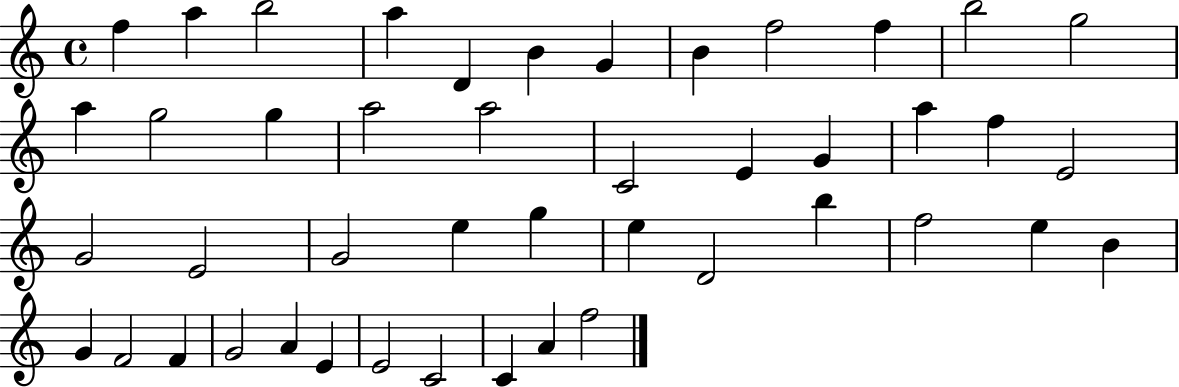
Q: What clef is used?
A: treble